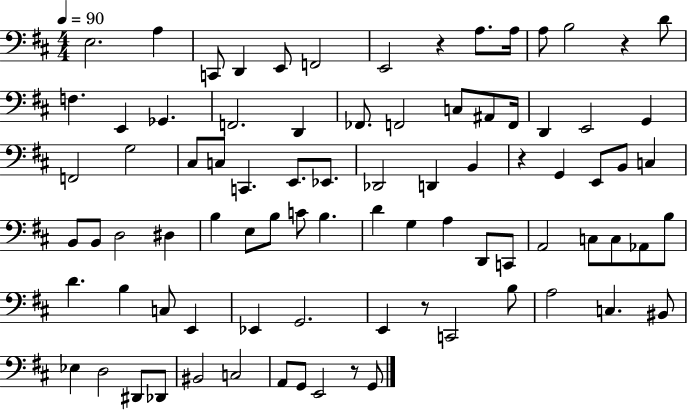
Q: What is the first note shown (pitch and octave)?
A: E3